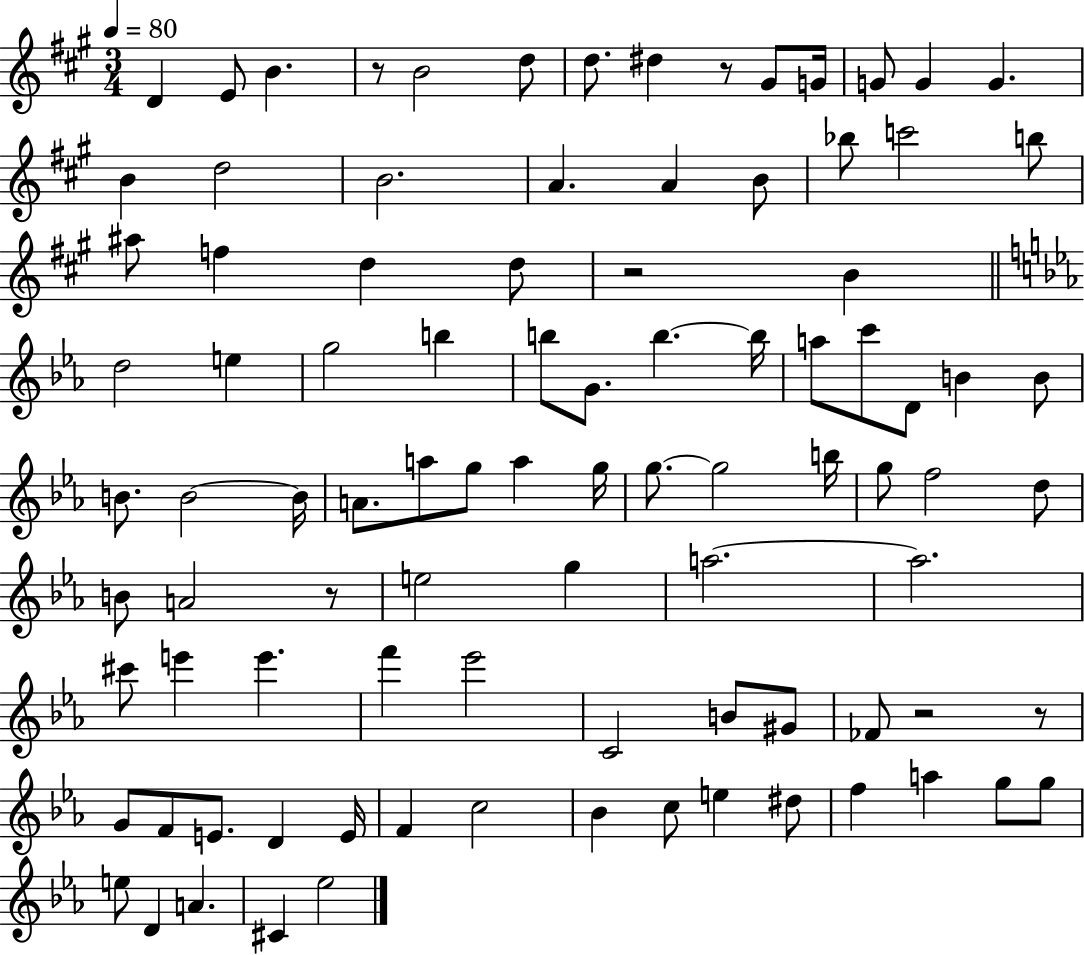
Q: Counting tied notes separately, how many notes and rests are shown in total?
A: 94